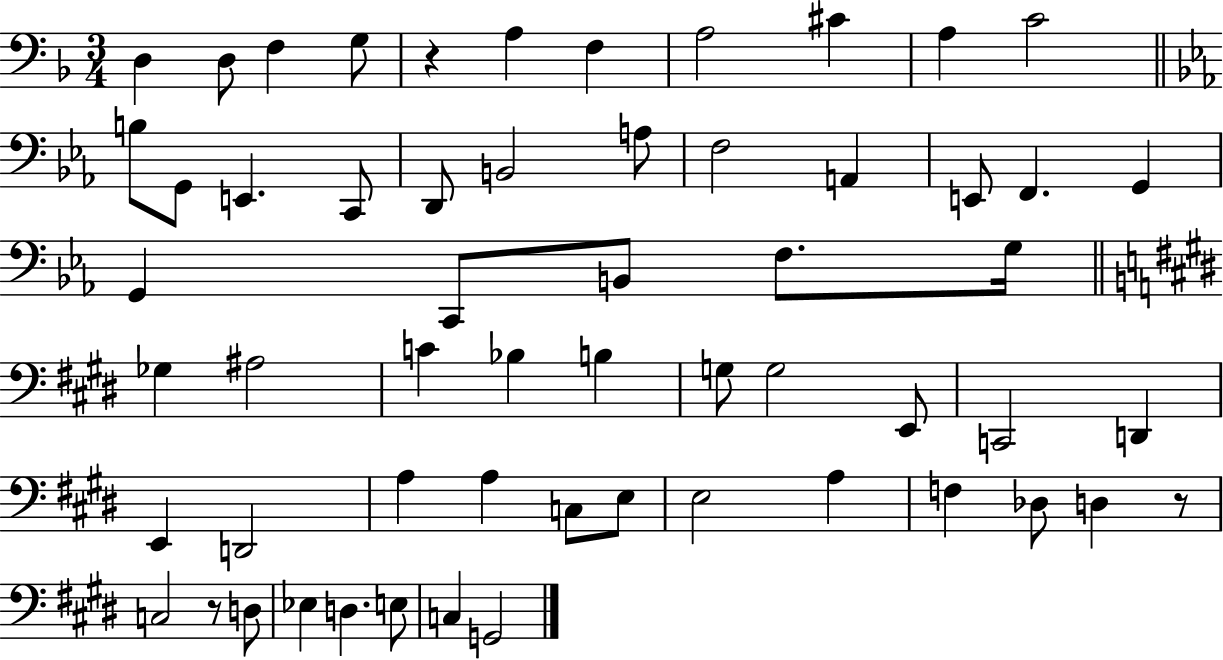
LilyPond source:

{
  \clef bass
  \numericTimeSignature
  \time 3/4
  \key f \major
  d4 d8 f4 g8 | r4 a4 f4 | a2 cis'4 | a4 c'2 | \break \bar "||" \break \key c \minor b8 g,8 e,4. c,8 | d,8 b,2 a8 | f2 a,4 | e,8 f,4. g,4 | \break g,4 c,8 b,8 f8. g16 | \bar "||" \break \key e \major ges4 ais2 | c'4 bes4 b4 | g8 g2 e,8 | c,2 d,4 | \break e,4 d,2 | a4 a4 c8 e8 | e2 a4 | f4 des8 d4 r8 | \break c2 r8 d8 | ees4 d4. e8 | c4 g,2 | \bar "|."
}